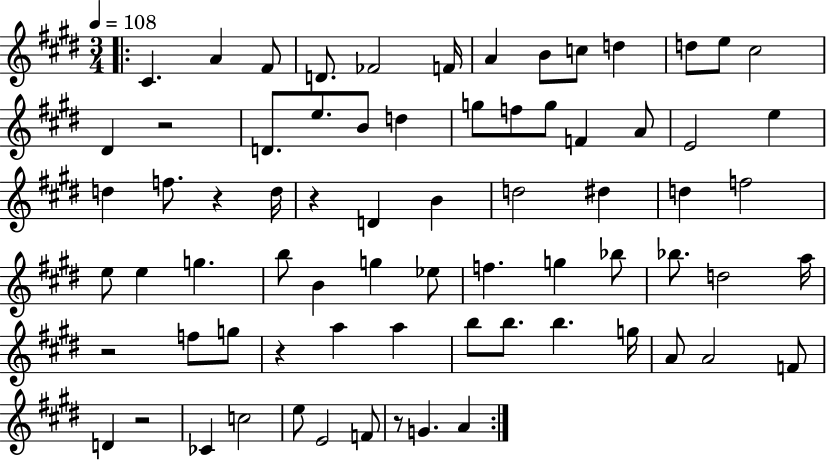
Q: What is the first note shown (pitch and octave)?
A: C#4